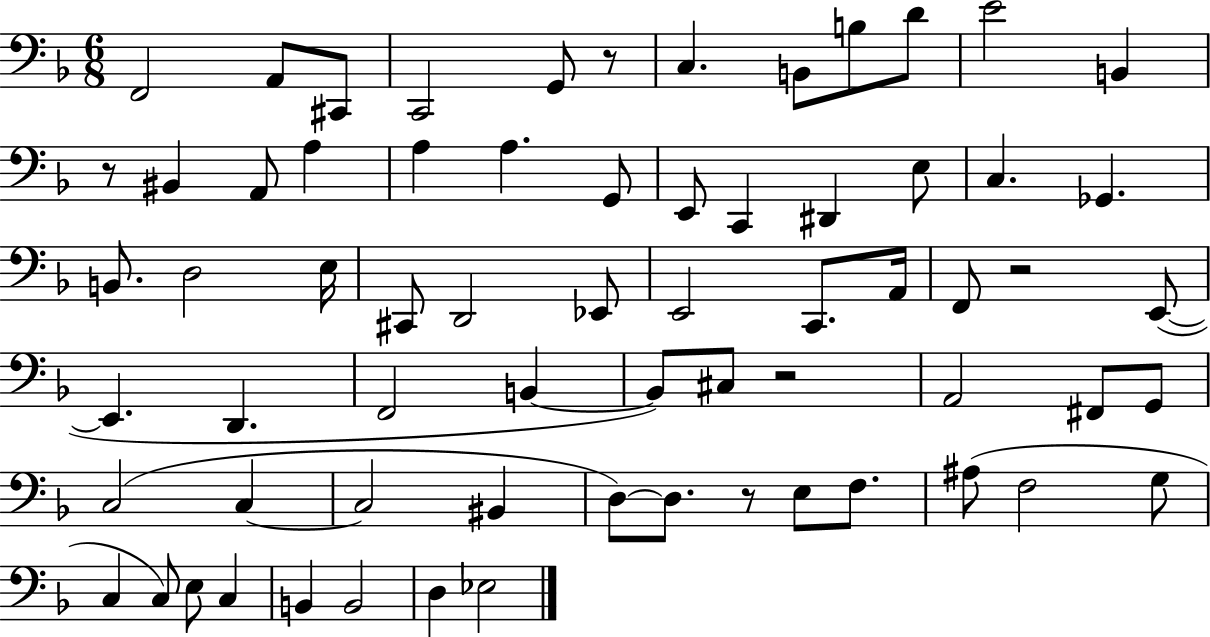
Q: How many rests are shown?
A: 5